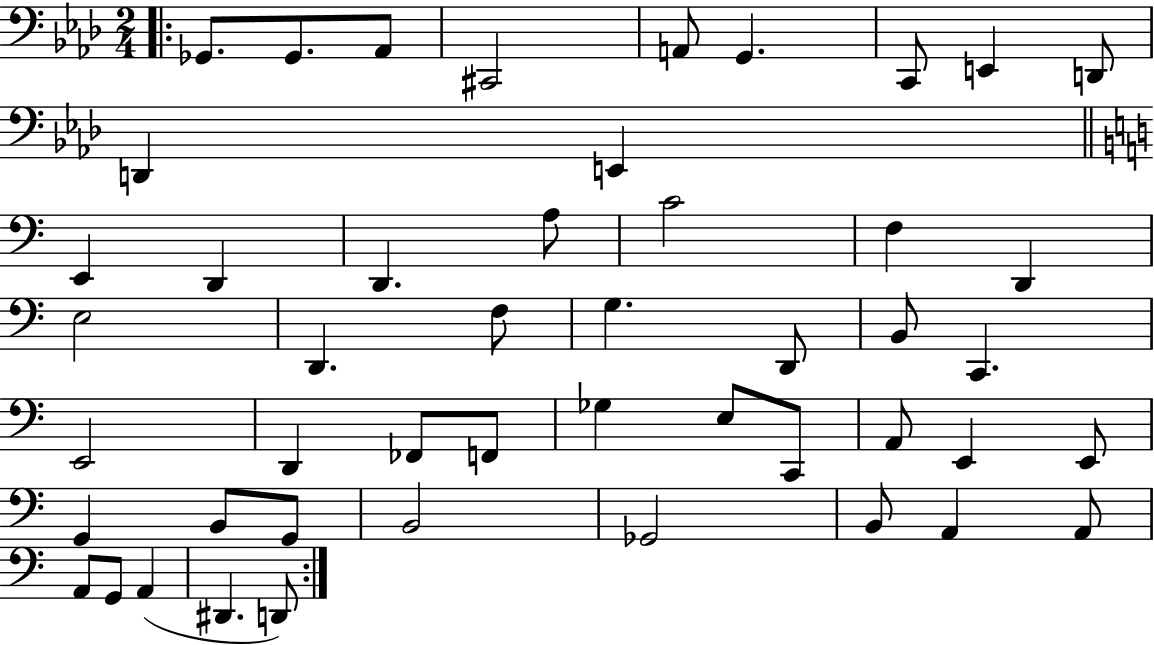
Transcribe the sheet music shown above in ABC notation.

X:1
T:
M:2/4
L:1/8
K:Ab clef=bass
|: _G,,3/2 _G,,3/2 A,, | ^C,,4 | =A,, G,,3 | C,, =E,,2 =D,, |
=D,,2 =E,,2 ||
K:Am clef=bass
E,,2 D,,2 | D,,3 A, | C4 | F,2 D,,2 |
E,4 | D,,3 F, | G,3 D,, | B,, C,,3 |
E,,4 | D,,2 _F,, =F,, | _G,2 E, C,, | A,, E,,2 E,, |
G,,2 B,, G,, | B,,4 | _G,,4 | B,, A,,2 A,, |
A,, G,, (A,,2 | ^D,,3 =D,,) :|